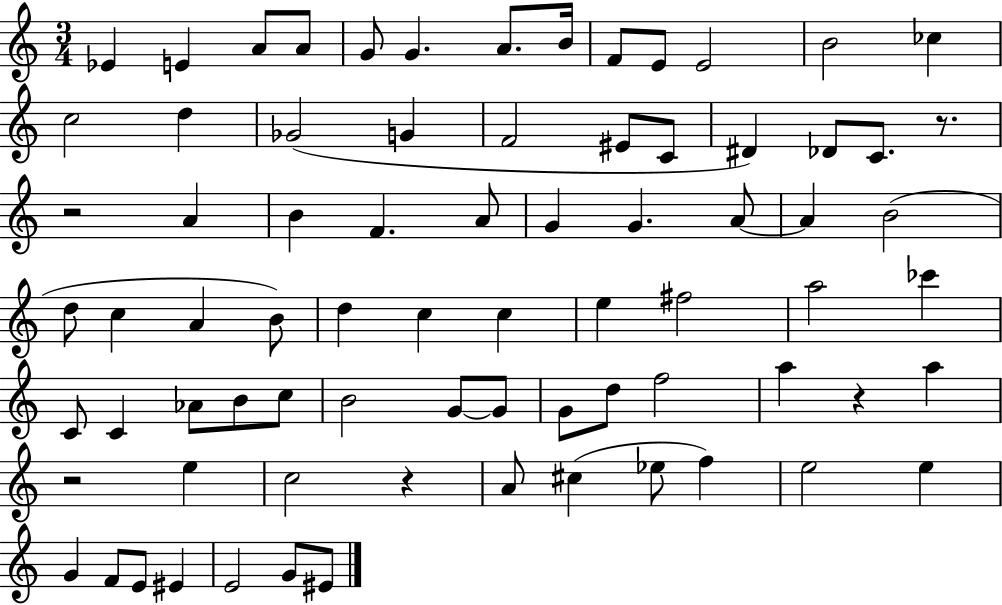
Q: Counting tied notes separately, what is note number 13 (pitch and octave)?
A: Cb5